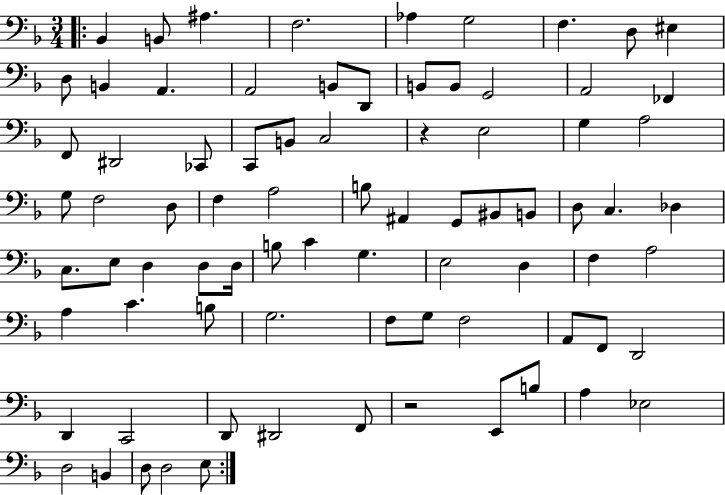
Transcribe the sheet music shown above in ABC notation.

X:1
T:
M:3/4
L:1/8
K:F clef=bass
|: B,,2 =B,, ^A,3 | F,6 | _A,2 G,4 | F,3 D, ^E,2 |
D, =B,,2 A,,3 | A,,4 =B,, D,, | =B,, =B,, G,,4 | A,,4 _F,,2 |
F,, ^D,,4 _C,, | C,, =B,, C,4 | z2 E,4 | G,2 A,4 |
G, F,4 D, | F,2 A,4 | =B, ^A,,2 G,, ^B,, =B,, | D, C,3 _D,2 |
C,3/2 E, D,2 D, D,/2 | =B, C2 G,3 | E,4 D,2 | F,2 A,4 |
A,2 C3 =B, | G,6 | F, G, F,4 | A,, F,, D,,4 |
D,,2 C,,4 | D,, ^D,,4 F,, | z4 E,, =B, | A,2 _E,4 |
D,4 =B,,2 | D, D,4 E, :|